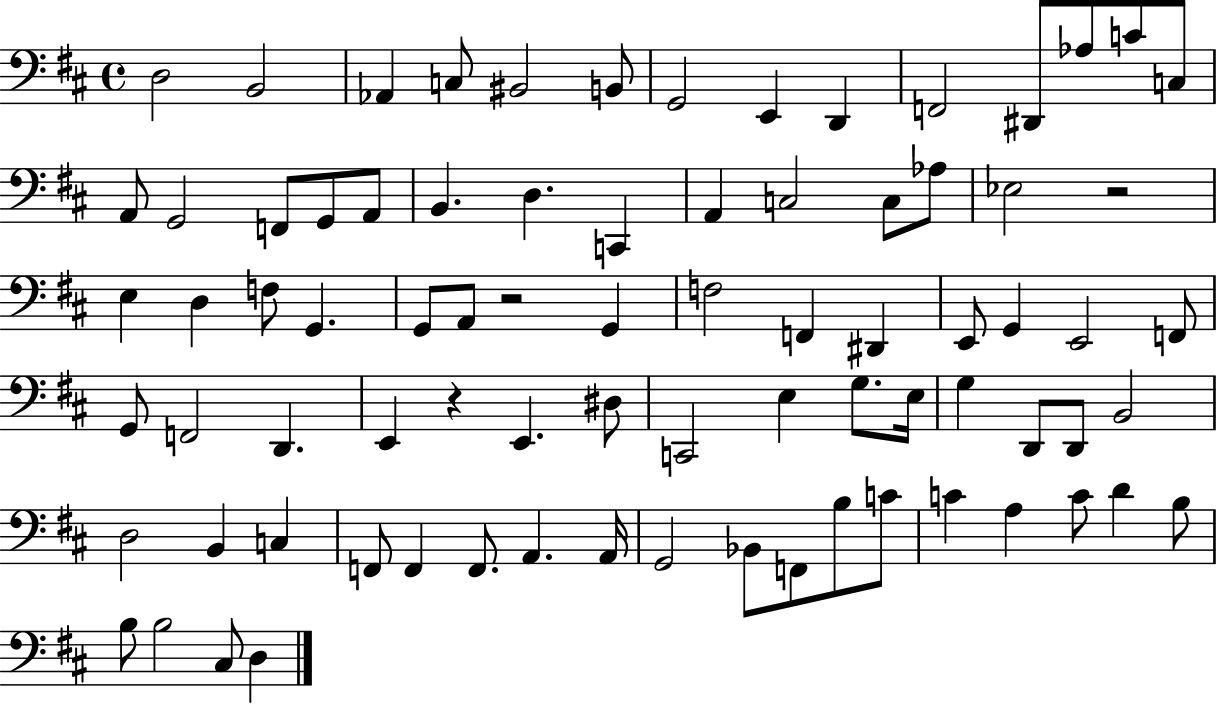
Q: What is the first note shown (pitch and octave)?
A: D3